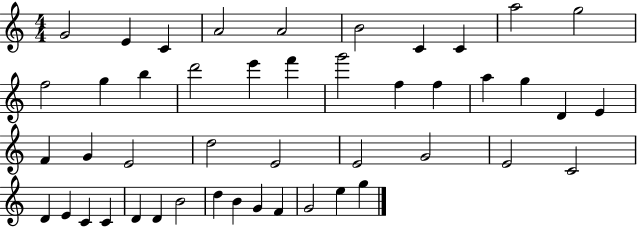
{
  \clef treble
  \numericTimeSignature
  \time 4/4
  \key c \major
  g'2 e'4 c'4 | a'2 a'2 | b'2 c'4 c'4 | a''2 g''2 | \break f''2 g''4 b''4 | d'''2 e'''4 f'''4 | g'''2 f''4 f''4 | a''4 g''4 d'4 e'4 | \break f'4 g'4 e'2 | d''2 e'2 | e'2 g'2 | e'2 c'2 | \break d'4 e'4 c'4 c'4 | d'4 d'4 b'2 | d''4 b'4 g'4 f'4 | g'2 e''4 g''4 | \break \bar "|."
}